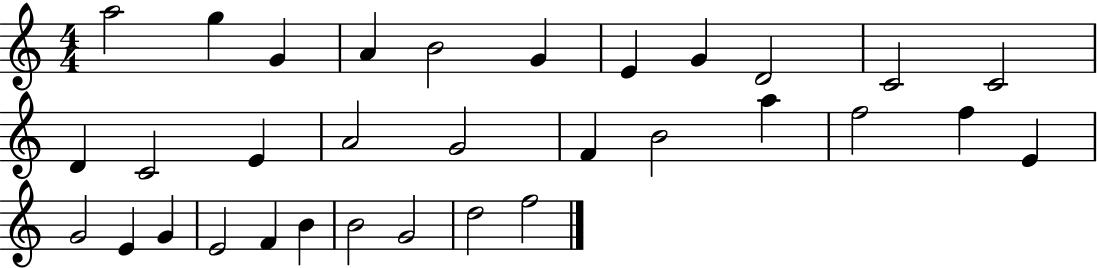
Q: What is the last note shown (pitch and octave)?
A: F5